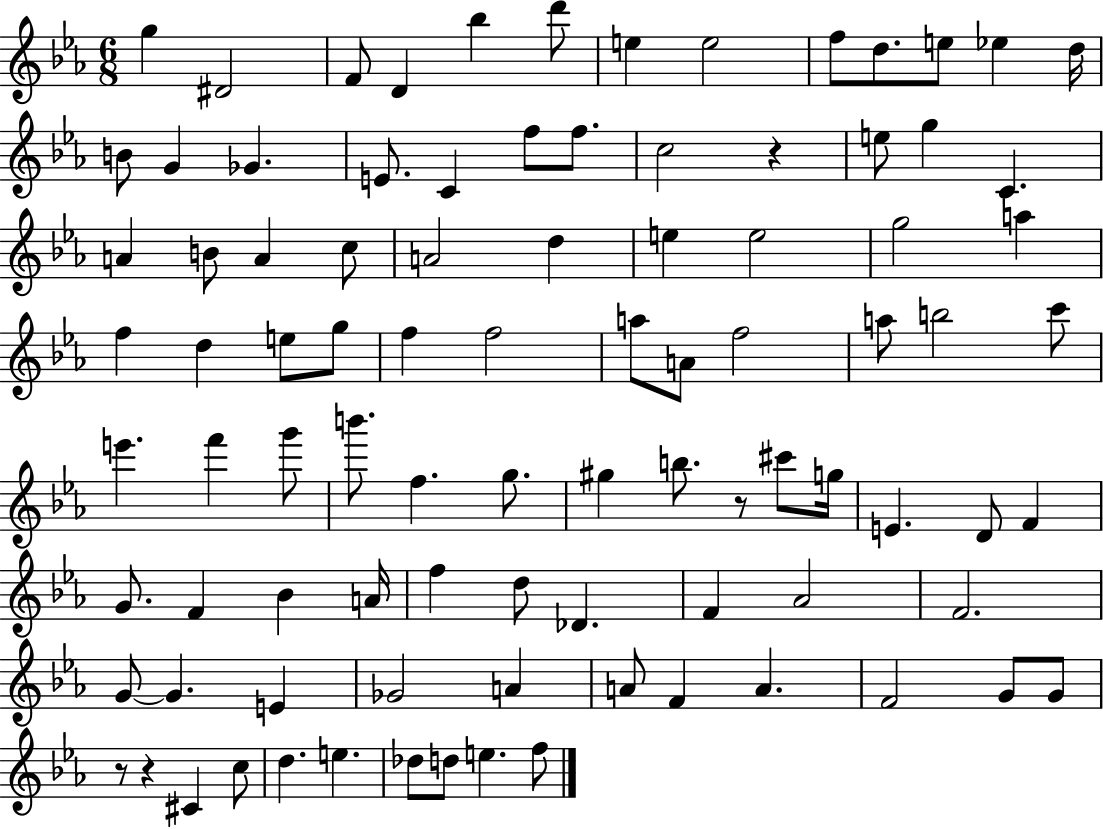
X:1
T:
M:6/8
L:1/8
K:Eb
g2 ^D4 | F D2 b2 d' | =e2 =e4 | f d3/2 =e _e2 d/2 |
=B G2 _G3 | =E3/2 C2 f f3/2 | c4 z2 | =e g2 C3 |
=A2 =B =A2 c | =A4 d2 | =e2 =e4 | g4 =a2 |
f2 d2 =e g | f2 f4 | =a =A f4 | =a =b4 c' |
=e'3 f'2 g' | =b'3/2 f3 g3/2 | ^g2 =b3/2 z ^c' =g/2 | =E3 D F2 |
G3/2 F2 B2 =A/2 | f2 d _D3 | F2 A4 | F6 |
G- G3 =E2 | _G4 =A2 | =A F2 =A3 | F4 G G |
z z2 ^C2 =c | d3 =e3 | _d =d =e3 f |]